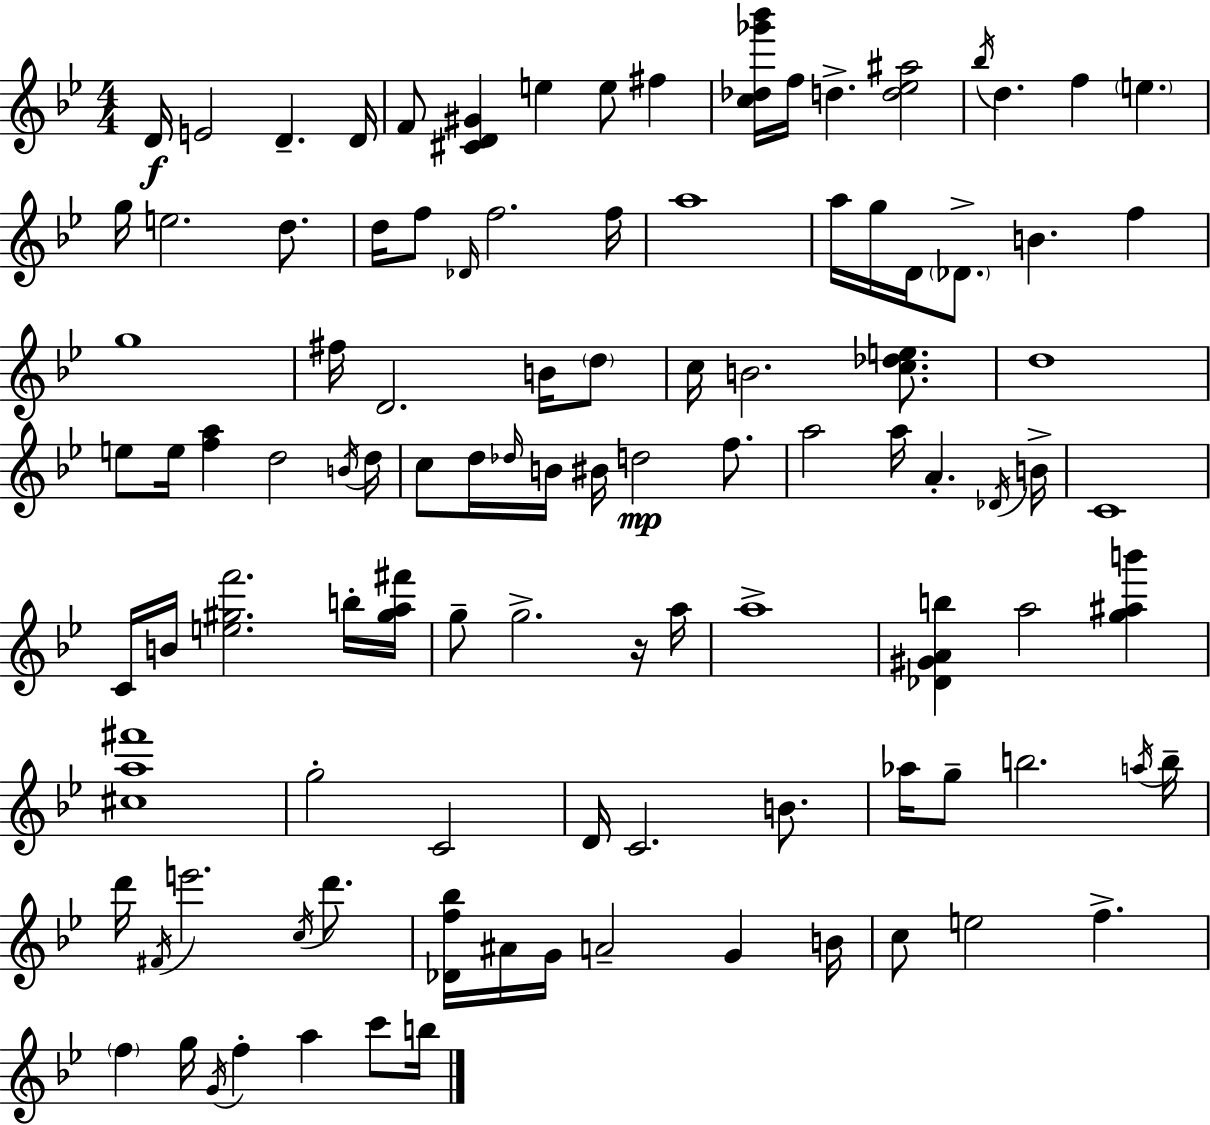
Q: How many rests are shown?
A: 1